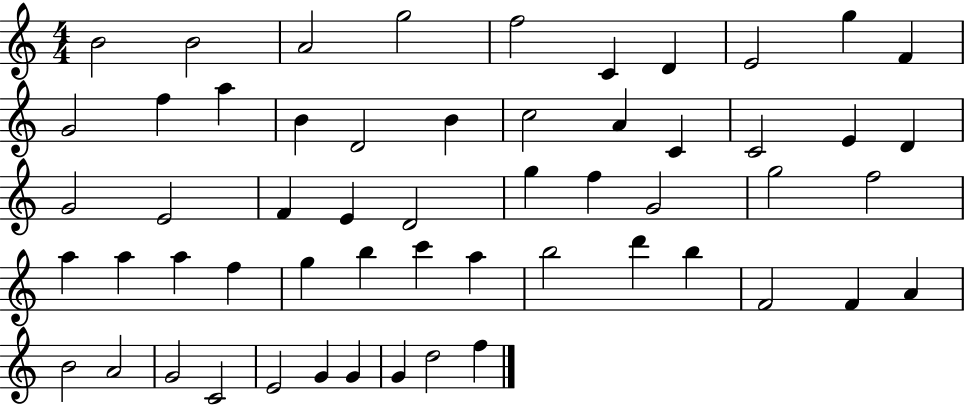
{
  \clef treble
  \numericTimeSignature
  \time 4/4
  \key c \major
  b'2 b'2 | a'2 g''2 | f''2 c'4 d'4 | e'2 g''4 f'4 | \break g'2 f''4 a''4 | b'4 d'2 b'4 | c''2 a'4 c'4 | c'2 e'4 d'4 | \break g'2 e'2 | f'4 e'4 d'2 | g''4 f''4 g'2 | g''2 f''2 | \break a''4 a''4 a''4 f''4 | g''4 b''4 c'''4 a''4 | b''2 d'''4 b''4 | f'2 f'4 a'4 | \break b'2 a'2 | g'2 c'2 | e'2 g'4 g'4 | g'4 d''2 f''4 | \break \bar "|."
}